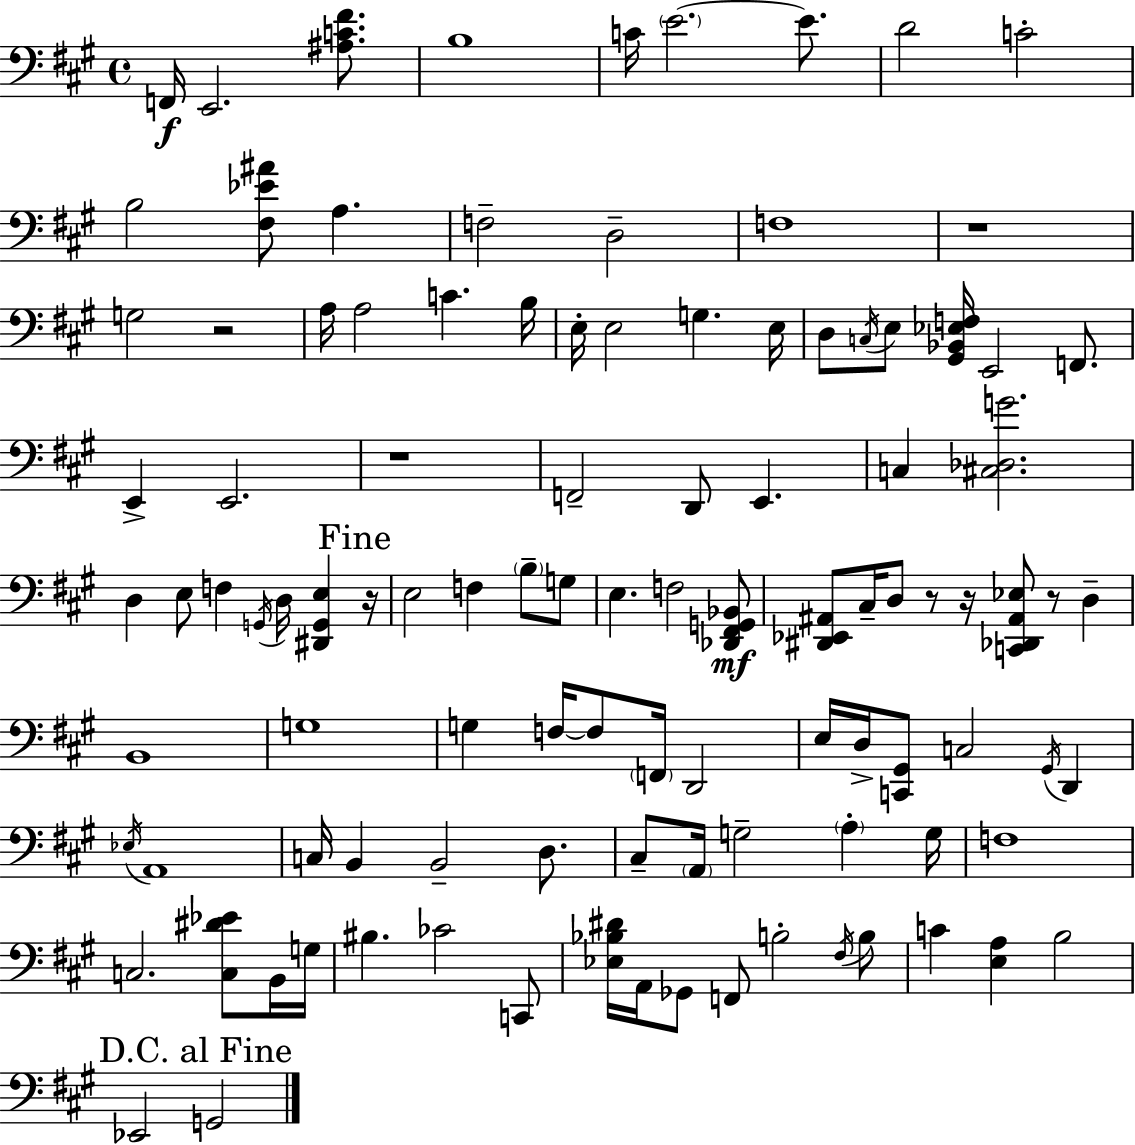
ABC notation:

X:1
T:
M:C
L:1/8
K:A clef=bass
!f!=F,,/2 E,,6 [^A,=C^F]3/2 | B,8 | =C/2 E6- E3/2 | D4 .=C4 |
B,4 [F,_E^A] =A,3 | !tenuto!=F,4 !tenuto!D,4 | =F,8 | z8 |
=G,4 z4 | A,/2 A,4 =C3 B,/2 | .E,/2 E,4 =G,3 E,/2 | D, {/=C,/2} E, [G,,_B,,_E,=F,]/2 =E,,4 =F,,3/2 |
!accent!E,,2 E,,6 | z8 | !tenuto!=F,,4 D,, E,,3 | =C,2 [^C,_D,=G]6 |
D,2 E, =F,2 {/=G,,/2} D,/2 [^D,,=G,,E,]2 z/2 "^Fine"| E,4 =F,2 !tenuto!B, =G, | E,3 =F,4 !mf![_D,,^F,,=G,,_B,,] | [^D,,_E,,^A,,] !tenuto!C,/2 =D, z z/2 [=C,,_D,,^A,,_E,] z !tenuto!=D,2 |
B,,8 | =G,8 | =G,2 =F,/2- =F, =F,,/2 D,,4 | E,/2 !accent!D,/2 [=C,,G,,] =C,4 {/G,,/2} D,,2 |
{/_E,/2} A,,8 | =C,/2 B,,2 !tenuto!B,,4 D,3/2 | !tenuto!C, A,,/2 !tenuto!=G,4 .A,2 =G,/2 | =F,8 |
=C,6 [=C,^D_E] B,,/2 =G,/2 | ^B,3 _C4 =C,, | [_E,_B,^D]/2 A,,/2 _G,, =F,, .=B,4 {/^F,/2} =B, | =C2 [E,A,]2 B,4 |
_E,,4 =G,,4 "^D.C. al Fine"|]